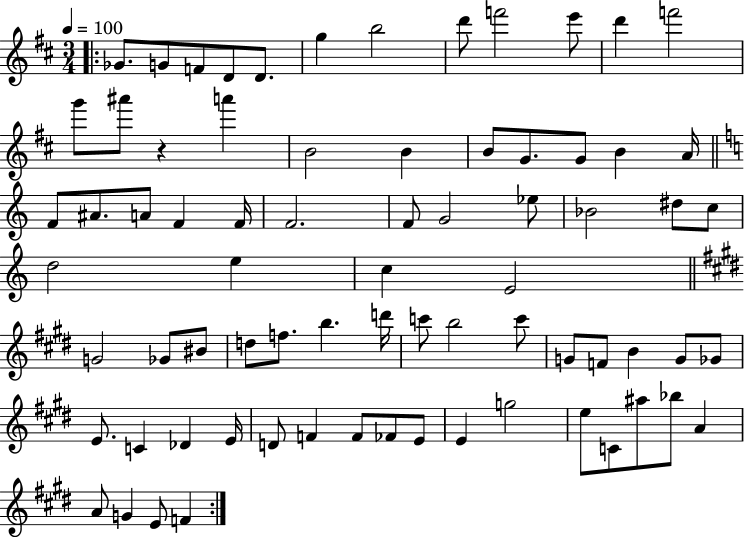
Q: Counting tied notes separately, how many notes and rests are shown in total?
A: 74